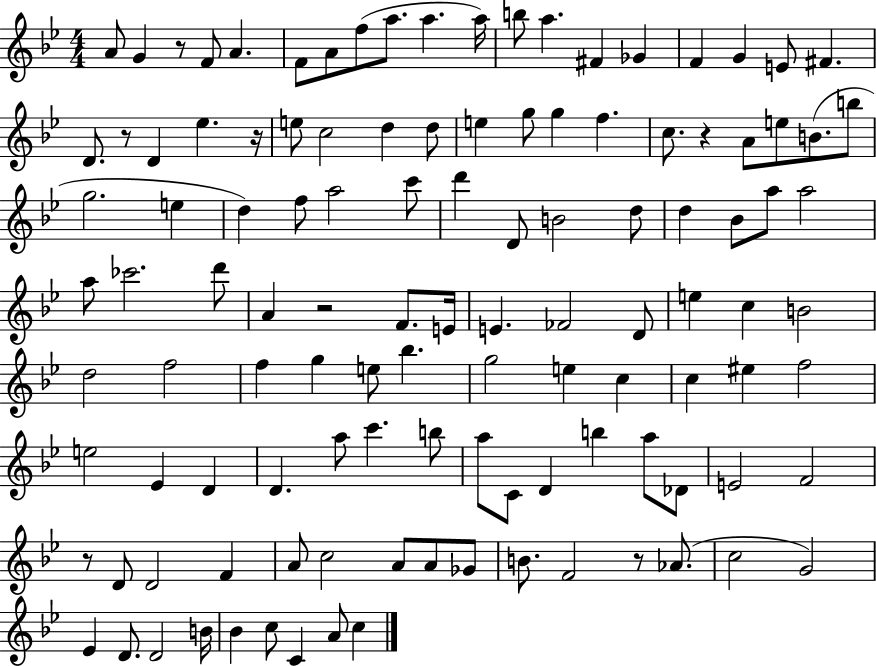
A4/e G4/q R/e F4/e A4/q. F4/e A4/e F5/e A5/e. A5/q. A5/s B5/e A5/q. F#4/q Gb4/q F4/q G4/q E4/e F#4/q. D4/e. R/e D4/q Eb5/q. R/s E5/e C5/h D5/q D5/e E5/q G5/e G5/q F5/q. C5/e. R/q A4/e E5/e B4/e. B5/e G5/h. E5/q D5/q F5/e A5/h C6/e D6/q D4/e B4/h D5/e D5/q Bb4/e A5/e A5/h A5/e Cb6/h. D6/e A4/q R/h F4/e. E4/s E4/q. Fb4/h D4/e E5/q C5/q B4/h D5/h F5/h F5/q G5/q E5/e Bb5/q. G5/h E5/q C5/q C5/q E#5/q F5/h E5/h Eb4/q D4/q D4/q. A5/e C6/q. B5/e A5/e C4/e D4/q B5/q A5/e Db4/e E4/h F4/h R/e D4/e D4/h F4/q A4/e C5/h A4/e A4/e Gb4/e B4/e. F4/h R/e Ab4/e. C5/h G4/h Eb4/q D4/e. D4/h B4/s Bb4/q C5/e C4/q A4/e C5/q